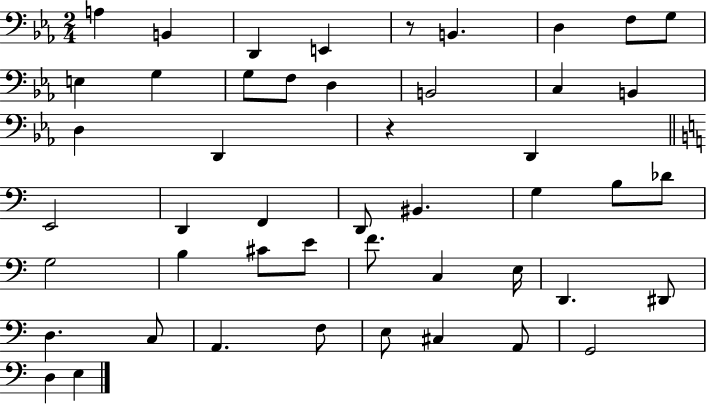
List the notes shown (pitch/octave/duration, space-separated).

A3/q B2/q D2/q E2/q R/e B2/q. D3/q F3/e G3/e E3/q G3/q G3/e F3/e D3/q B2/h C3/q B2/q D3/q D2/q R/q D2/q E2/h D2/q F2/q D2/e B#2/q. G3/q B3/e Db4/e G3/h B3/q C#4/e E4/e F4/e. C3/q E3/s D2/q. D#2/e D3/q. C3/e A2/q. F3/e E3/e C#3/q A2/e G2/h D3/q E3/q